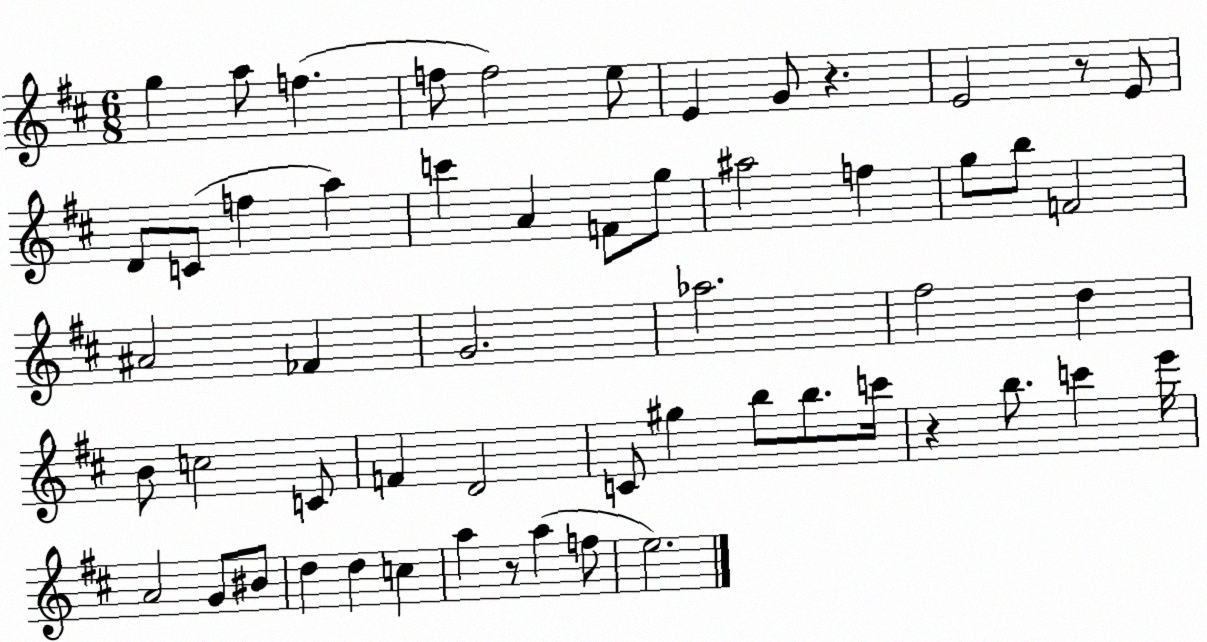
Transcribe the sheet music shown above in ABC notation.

X:1
T:
M:6/8
L:1/8
K:D
g2 a (=f3 | =f =f4) e | E2 G z3 | E4 z E |
D (=C =f2 a2) | =c'2 A2 =F g | ^a4 =f2 | g b =F4 |
^A4 _F2 | G6 | _a6 | f4 d2 |
B =c4 =C | =F2 D4 | =C ^g2 b b3/2 =c'/2 | z2 b3/2 =c'2 e'/2 |
A4 G ^B | d2 d2 =c2 | a2 z (a2 =f | e6) |]